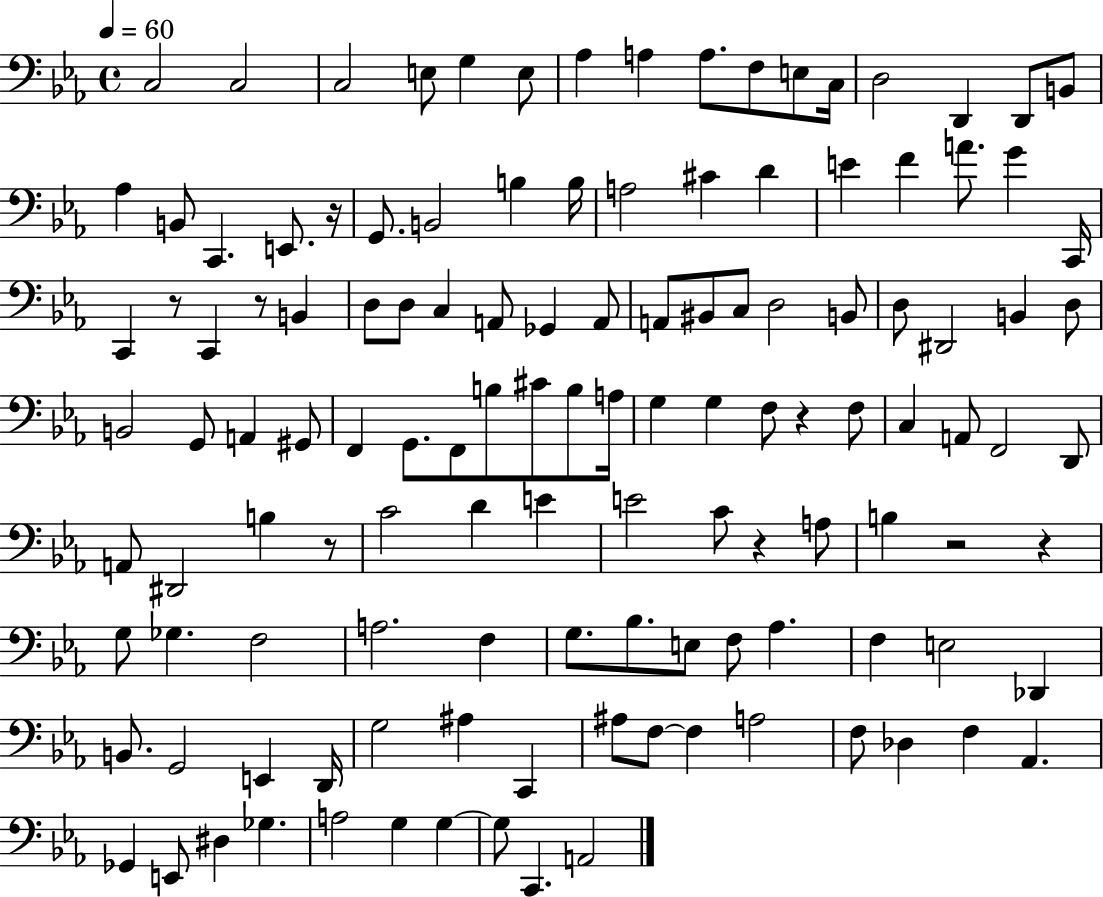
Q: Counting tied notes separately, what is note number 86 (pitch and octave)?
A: Bb3